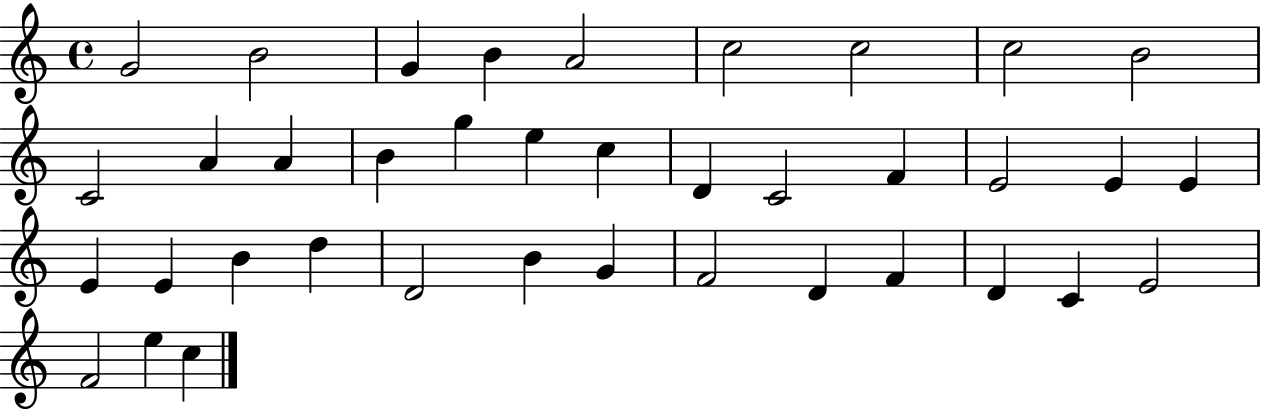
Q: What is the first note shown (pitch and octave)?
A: G4